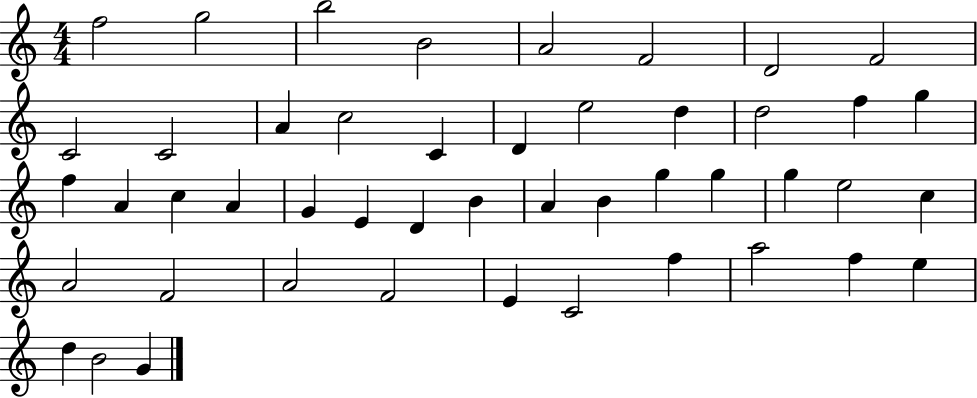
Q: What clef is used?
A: treble